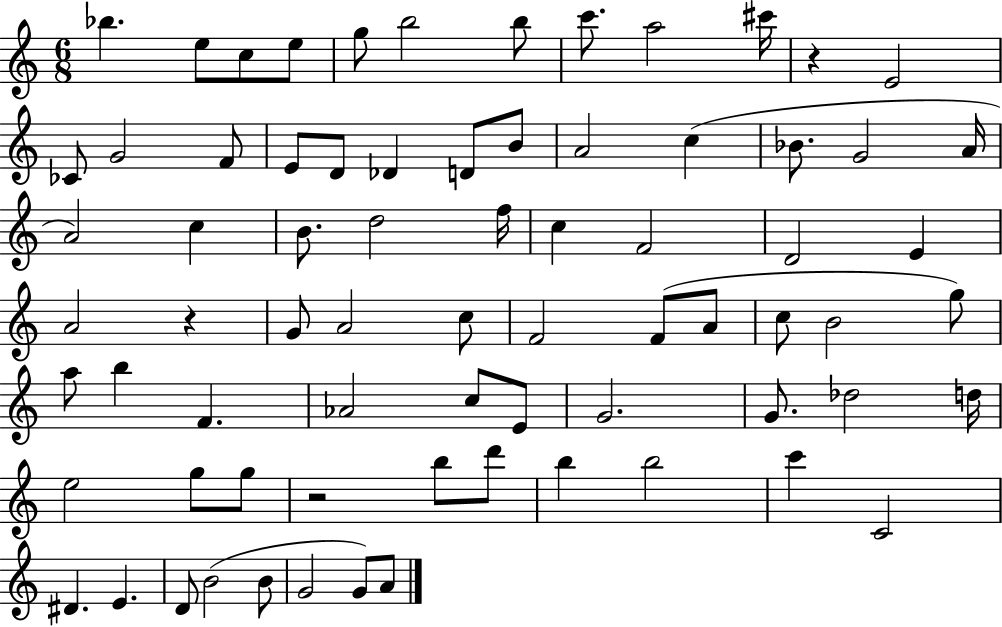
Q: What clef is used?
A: treble